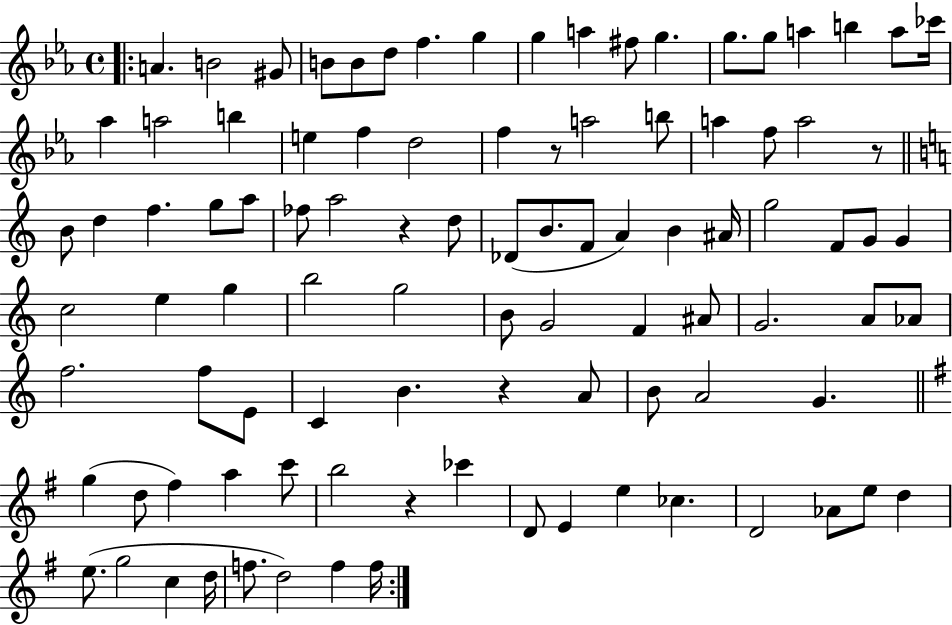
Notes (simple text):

A4/q. B4/h G#4/e B4/e B4/e D5/e F5/q. G5/q G5/q A5/q F#5/e G5/q. G5/e. G5/e A5/q B5/q A5/e Cb6/s Ab5/q A5/h B5/q E5/q F5/q D5/h F5/q R/e A5/h B5/e A5/q F5/e A5/h R/e B4/e D5/q F5/q. G5/e A5/e Fb5/e A5/h R/q D5/e Db4/e B4/e. F4/e A4/q B4/q A#4/s G5/h F4/e G4/e G4/q C5/h E5/q G5/q B5/h G5/h B4/e G4/h F4/q A#4/e G4/h. A4/e Ab4/e F5/h. F5/e E4/e C4/q B4/q. R/q A4/e B4/e A4/h G4/q. G5/q D5/e F#5/q A5/q C6/e B5/h R/q Cb6/q D4/e E4/q E5/q Cb5/q. D4/h Ab4/e E5/e D5/q E5/e. G5/h C5/q D5/s F5/e. D5/h F5/q F5/s